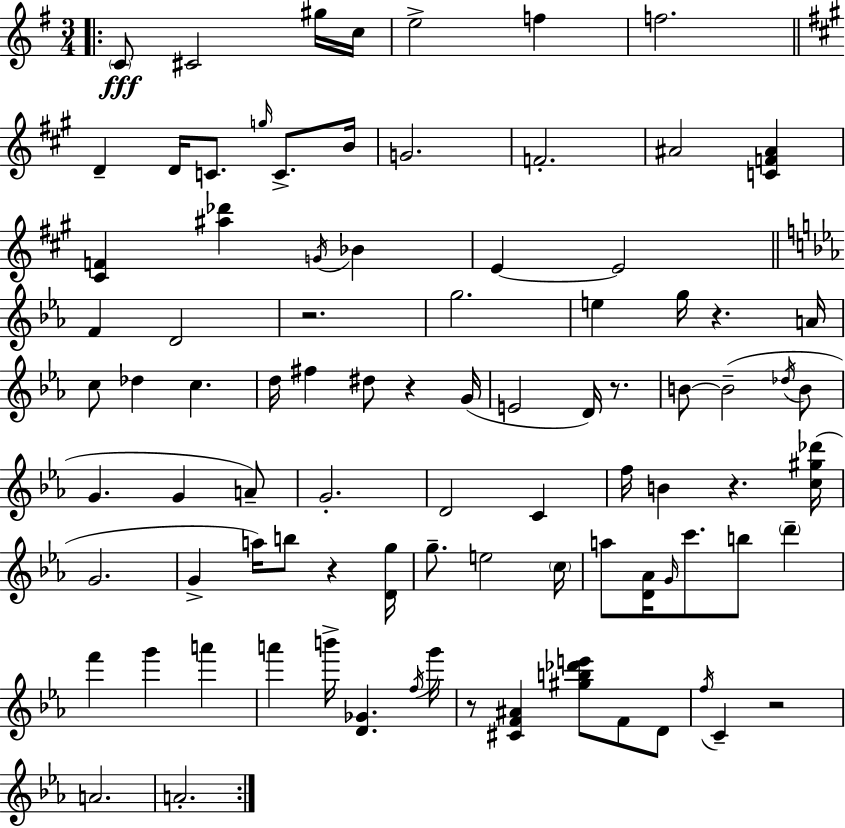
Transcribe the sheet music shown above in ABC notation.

X:1
T:
M:3/4
L:1/8
K:Em
|: !fff!C ^C4 ^g/2 =c/2 | !accent!e4 =f2 | =f6 ||
K:A
!tenuto!D2 D/2 =C3/2 {=g/2} !accent!=C3/2 B/2 | =G6 | .=F6 | ^A4 [=C=F^A]2 |
[C=F]2 [^a_d']2 {/=G/2} _B2 | E2- E4 ||
K:Eb
F2 D4 | z6 | g6 | =e2 g/2 z3 =A/2 |
c _d2 c3 | d/2 ^f2 ^d z2 (G/2 | =E4 D/2) z3/2 | =B- (!tenuto!=B4 {/_d/2} =B |
G3 G2 !tenuto!=A) | .G6 | D4 C2 | f/2 =B2 z3 ([c^g_d']/2 |
G6 | !accent!G2 =a/2) =b z2 [Dg]/2 | !tenuto!g3/2 =e4 c/2 | =a [D_A]/2 {G/2} c'3/2 =b !tenuto!d'2 |
f'2 g'2 =a'2 | =a'2 !accent!=b'/2 [D_G]3 {/f/2} =g'/2 | z [^CF^A]2 [^g=b_d'=e'] F =D | {/f/2} !tenuto!C2 z4 |
=A6 | .=A6 :|